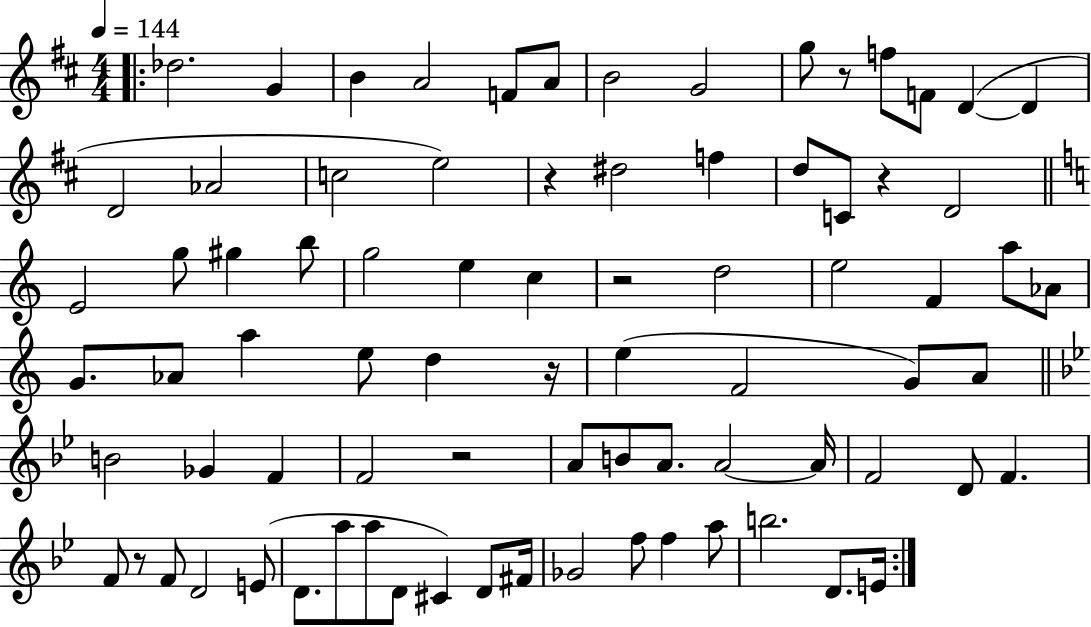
Db5/h. G4/q B4/q A4/h F4/e A4/e B4/h G4/h G5/e R/e F5/e F4/e D4/q D4/q D4/h Ab4/h C5/h E5/h R/q D#5/h F5/q D5/e C4/e R/q D4/h E4/h G5/e G#5/q B5/e G5/h E5/q C5/q R/h D5/h E5/h F4/q A5/e Ab4/e G4/e. Ab4/e A5/q E5/e D5/q R/s E5/q F4/h G4/e A4/e B4/h Gb4/q F4/q F4/h R/h A4/e B4/e A4/e. A4/h A4/s F4/h D4/e F4/q. F4/e R/e F4/e D4/h E4/e D4/e. A5/e A5/e D4/e C#4/q D4/e F#4/s Gb4/h F5/e F5/q A5/e B5/h. D4/e. E4/s